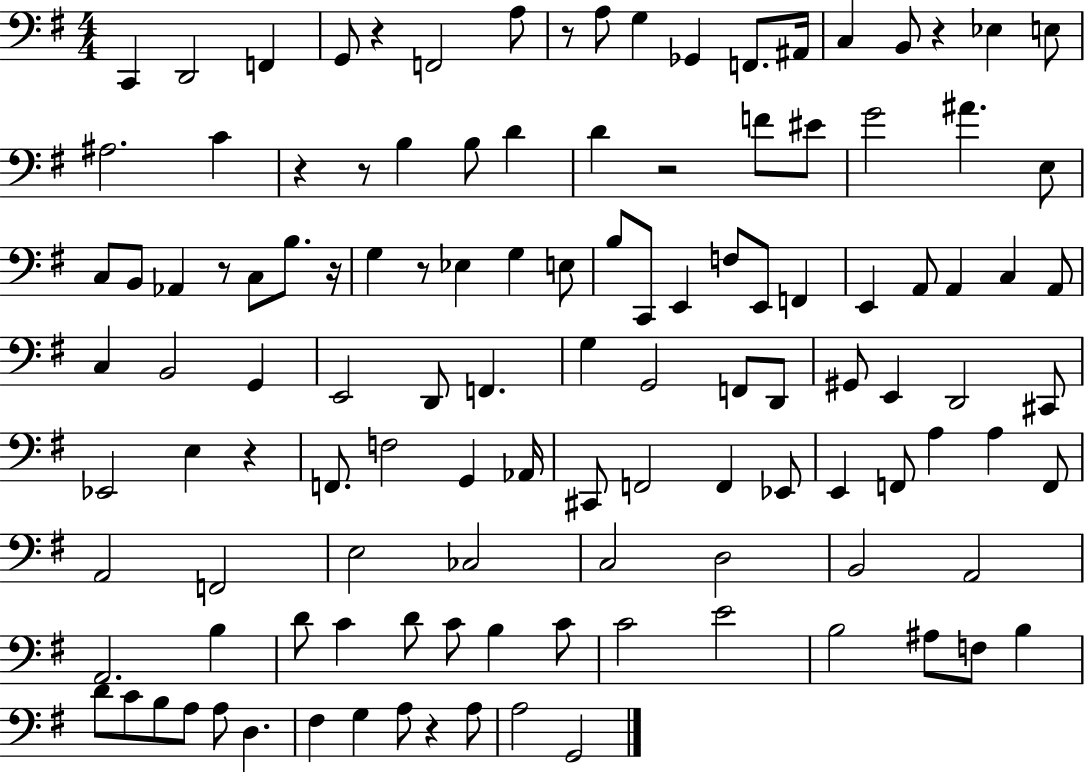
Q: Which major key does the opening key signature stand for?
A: G major